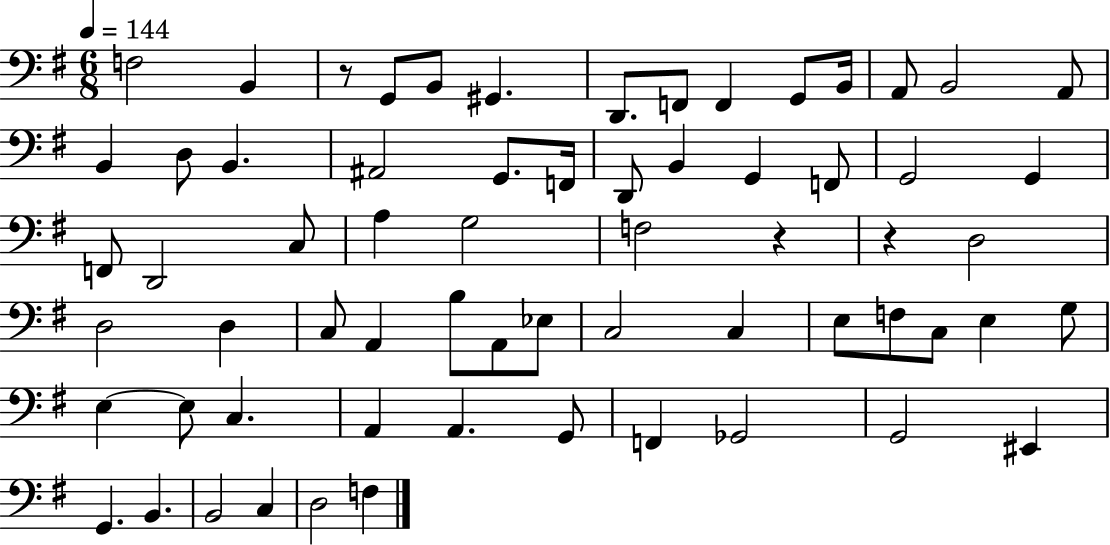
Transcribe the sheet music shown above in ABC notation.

X:1
T:
M:6/8
L:1/8
Q:1/4=144
K:G clef=bass
=F,4 B,,2 | z G,, B,, ^G,,3 | D,,3/2 =F,, =F,,2 G,, B,,/2 | A,, B,,4 A,, |
B,,2 D, B,,3 | ^A,,4 G,,3/2 =F,,/2 | D,, B,,2 G,,2 =F,, | G,,4 G,,2 |
=F,, D,,4 C, | A,2 G,4 | =F,4 z2 | z2 D,4 |
D,4 D,2 | C, A,,2 B, A,, _E, | C,4 C,2 | E, =F, C, E,2 G, |
E,2- E, C,3 | A,,2 A,,3 G,, | =F,,2 _G,,4 | G,,4 ^E,,2 |
G,,3 B,,3 | B,,4 C,2 | D,4 =F,2 |]